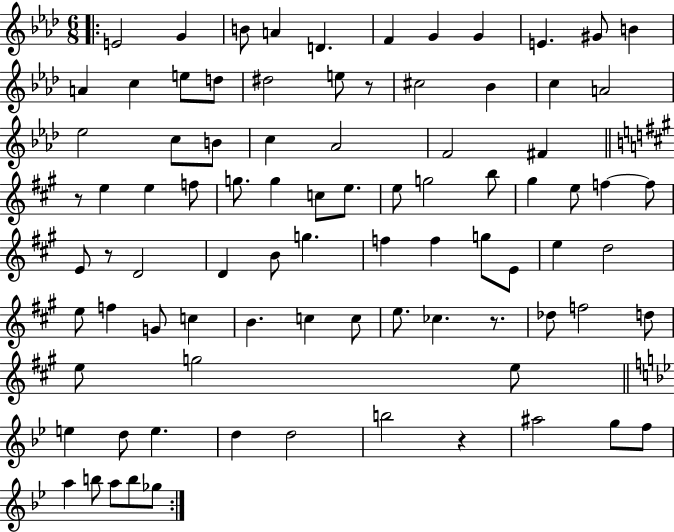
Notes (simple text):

E4/h G4/q B4/e A4/q D4/q. F4/q G4/q G4/q E4/q. G#4/e B4/q A4/q C5/q E5/e D5/e D#5/h E5/e R/e C#5/h Bb4/q C5/q A4/h Eb5/h C5/e B4/e C5/q Ab4/h F4/h F#4/q R/e E5/q E5/q F5/e G5/e. G5/q C5/e E5/e. E5/e G5/h B5/e G#5/q E5/e F5/q F5/e E4/e R/e D4/h D4/q B4/e G5/q. F5/q F5/q G5/e E4/e E5/q D5/h E5/e F5/q G4/e C5/q B4/q. C5/q C5/e E5/e. Cb5/q. R/e. Db5/e F5/h D5/e E5/e G5/h E5/e E5/q D5/e E5/q. D5/q D5/h B5/h R/q A#5/h G5/e F5/e A5/q B5/e A5/e B5/e Gb5/e